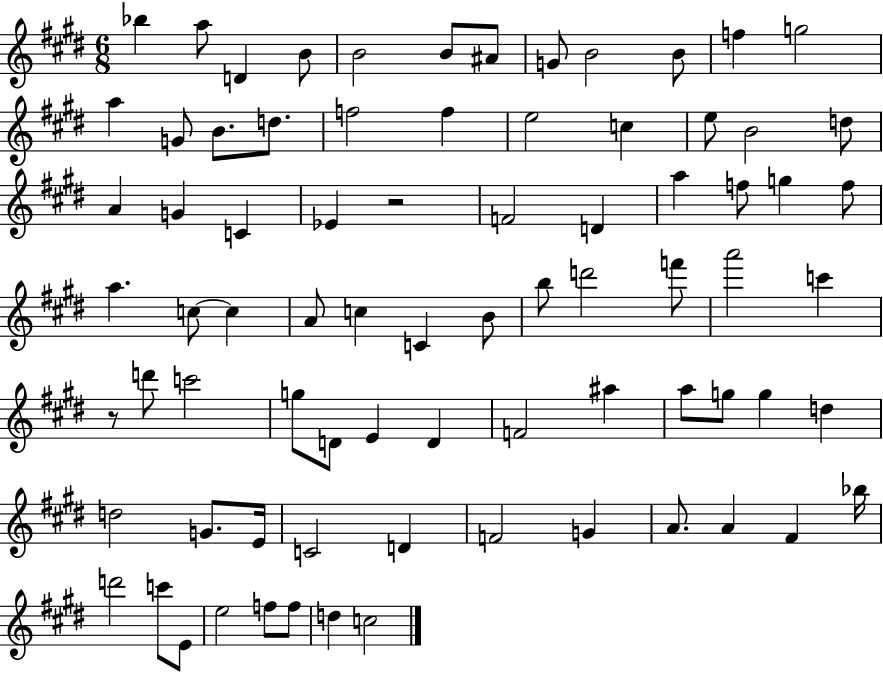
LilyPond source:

{
  \clef treble
  \numericTimeSignature
  \time 6/8
  \key e \major
  bes''4 a''8 d'4 b'8 | b'2 b'8 ais'8 | g'8 b'2 b'8 | f''4 g''2 | \break a''4 g'8 b'8. d''8. | f''2 f''4 | e''2 c''4 | e''8 b'2 d''8 | \break a'4 g'4 c'4 | ees'4 r2 | f'2 d'4 | a''4 f''8 g''4 f''8 | \break a''4. c''8~ c''4 | a'8 c''4 c'4 b'8 | b''8 d'''2 f'''8 | a'''2 c'''4 | \break r8 d'''8 c'''2 | g''8 d'8 e'4 d'4 | f'2 ais''4 | a''8 g''8 g''4 d''4 | \break d''2 g'8. e'16 | c'2 d'4 | f'2 g'4 | a'8. a'4 fis'4 bes''16 | \break d'''2 c'''8 e'8 | e''2 f''8 f''8 | d''4 c''2 | \bar "|."
}